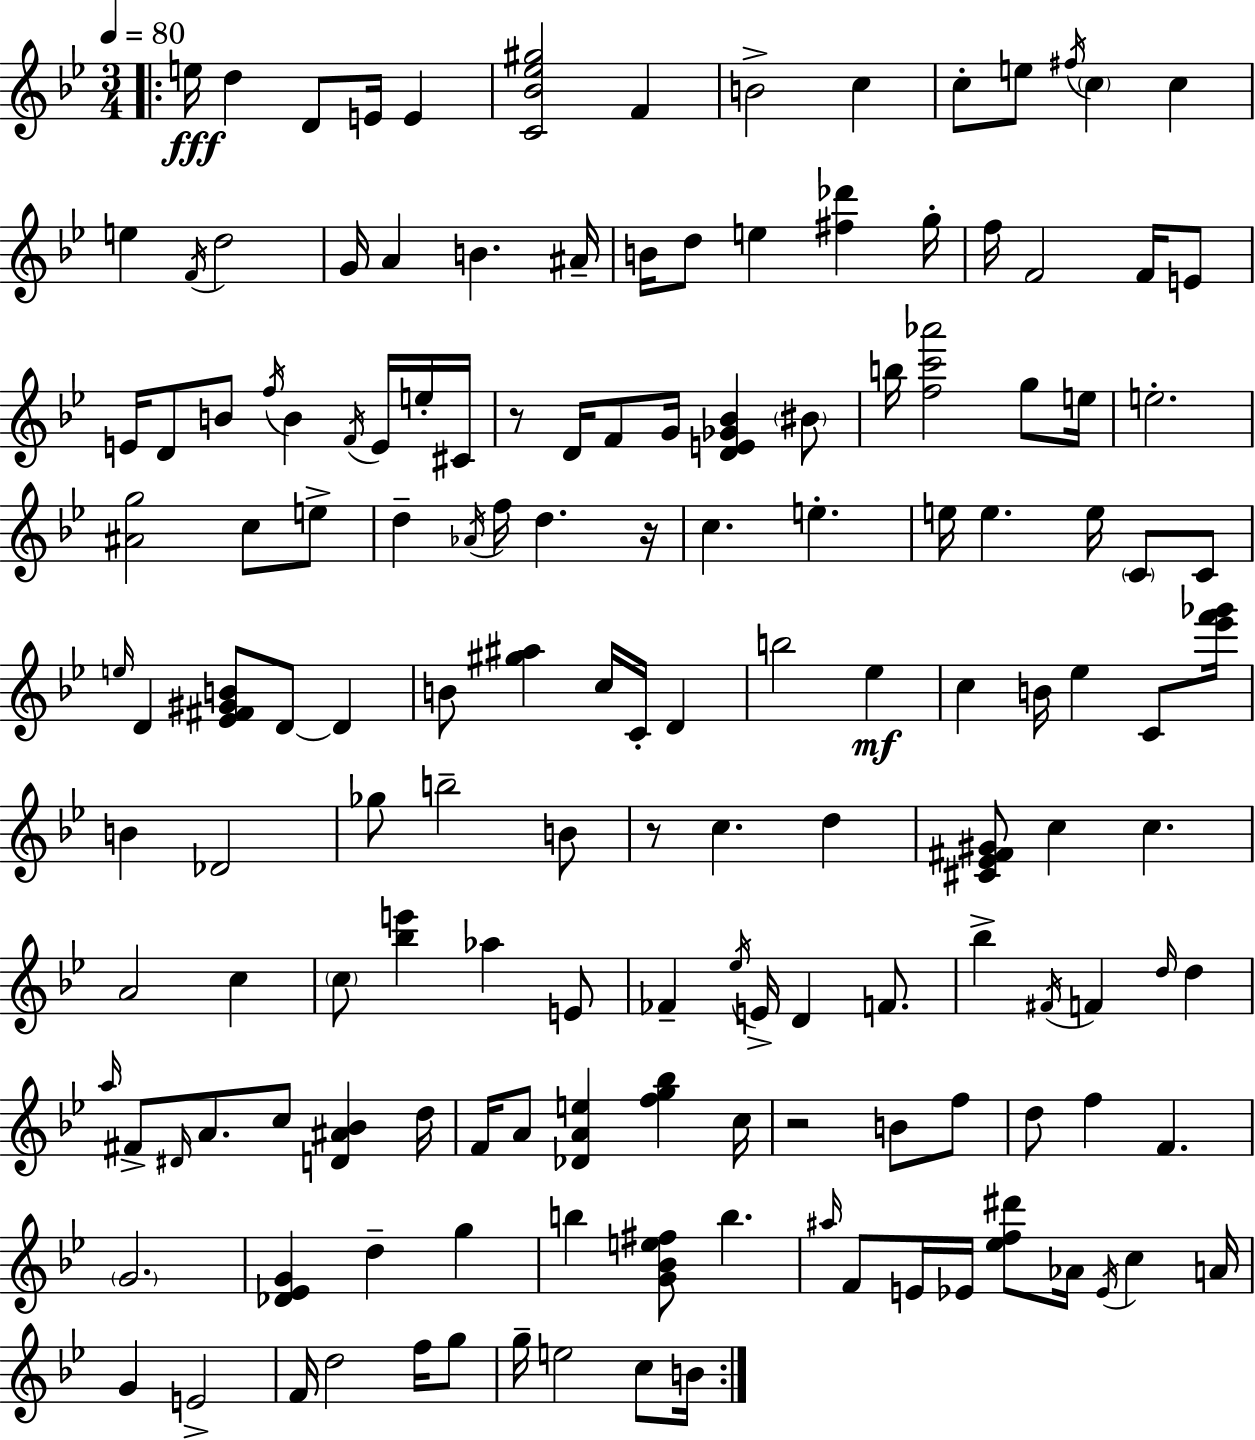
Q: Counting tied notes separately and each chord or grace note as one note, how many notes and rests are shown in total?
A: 153